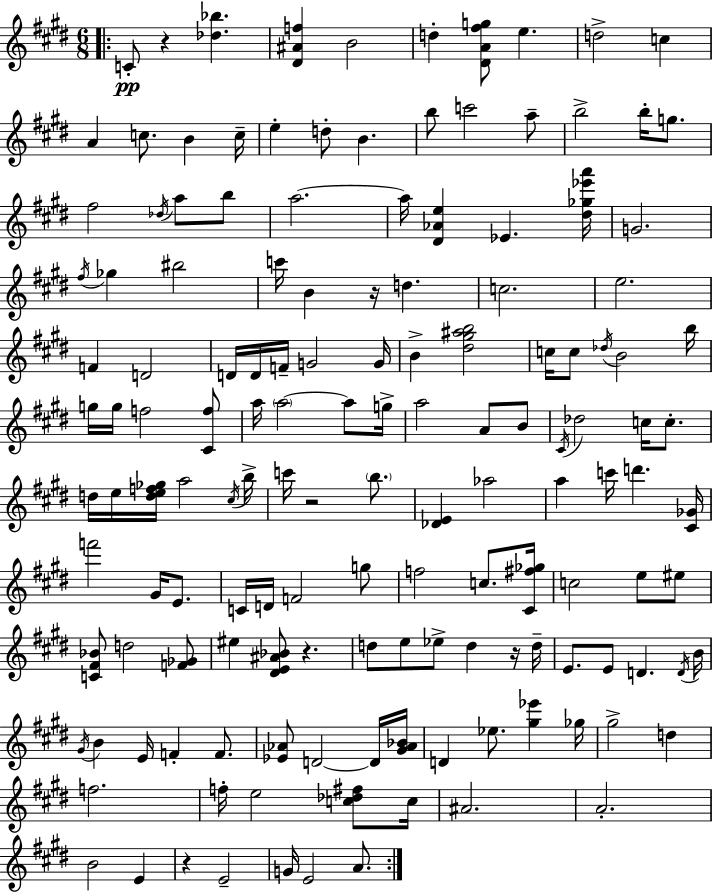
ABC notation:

X:1
T:
M:6/8
L:1/8
K:E
|: !pp!.=C z2 [_d_b]3 | [D^A=f]2 B4 | .=d2 [^DAf=g] e3 | !accent!=d4 =c2 |
A2 =c3/2 B2 !tenuto!=c/2 | .e2 .=d B3 | b =c'4 !tenuto!a | !accent!b4 .b/2 =g3/2 |
f4 {/_d/2} a b | a6- | a/2 [D_Ae]2 _E3 [d_g_e'=a']/2 | =G6 |
{/f/2} _g2 ^b4 | =c'/2 B2 z/2 =d3 | =c6 | e6 |
=F2 =D4 | =D/2 =D/2 !tenuto!=F/2 =G4 =G/2 | !accent!B2 [dg^ab]4 | =c/2 =c {/_d/2} B4 b/2 |
=g/2 =g/2 =f4 [C=f] | a/2 a4- a !accent!=g/2 | a4 A B | {/C/2} _d4 =c/2 .=c3/2 |
=d/2 e/2 [=de=f_g]/2 a4 {/c/2} !accent!b/2 | =c'/2 z4 b3/2 | [_DE]2 _a4 | a2 =c'/2 =d'3 [^C_G]/2 |
=f'4 G/2 E3/2 | =C/2 =D/2 =F4 =g | =f4 =c3/2 [^C^f_g]/2 | =c4 e ^e |
[=CF_B] =d4 [=F_G] | ^e2 [D=E^A_B] z3 | =d e !accent!_e =d2 z/2 !tenuto!=d/2 | E3/2 E =D3 {/=D/2} B/2 |
{/G/2} B2 E/2 .=F2 =F3/2 | [_E_A] =D4- =D/2 [G_A_B]/2 | =D2 _e3/2 [g_e']2 _g/2 | !accent!g4 =d2 |
=f6 | .=f/2 e4 [=c_d^f] =c/2 | ^A6 | .A6 |
B4 E2 | z2 !tenuto!E4 | =G/2 E4 A3/2 :|